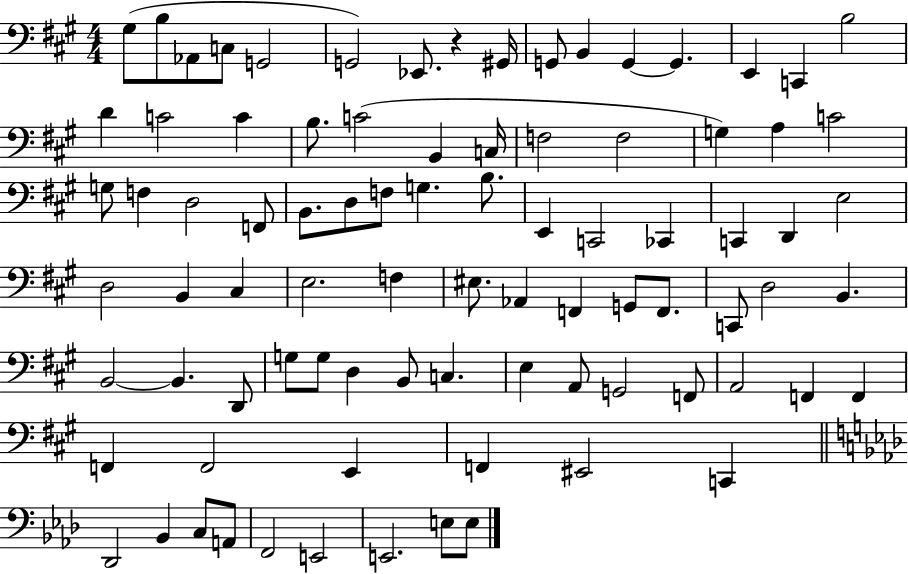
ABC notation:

X:1
T:
M:4/4
L:1/8
K:A clef=bass
(G, B, _A,, =C, =G,,4 | =G,,4) _E,,3/2 z2 ^G,,/2 | =G,, B,,2 =G,,2- =G,,3 | E,,2 =C,,2 B,4 |
D2 =C4 =C2 | B,3/2 (=C4 B,,2 =C,/2 | =F,4 =F,4 | =G,2) A,2 =C4 |
=G, =F,2 D,4 =F,, | B,,3/2 D, =F, =G,3 B,3/2 | E,,2 =C,,4 _C,,2 | =C,,2 D,,2 E,4 |
D,4 B,,2 C,2 | E,6 =F,2 | ^E,3/2 _A,,2 =F,,2 =G,, =F,,3/2 | =C,, D,4 B,,3 |
B,,4- B,,3 D,, | =G, =G, D,2 B,, =C,3 | E,2 A,, =G,,4 =F,, | A,,4 =F,,2 =F,,2 |
=F,,2 =F,,4 E,,2 | =F,,2 ^E,,4 =C,,2 ||
K:Fm clef=bass
D,,4 B,,2 C, =A,, | F,,4 =E,,4 | =E,,6 =E, =E, |]